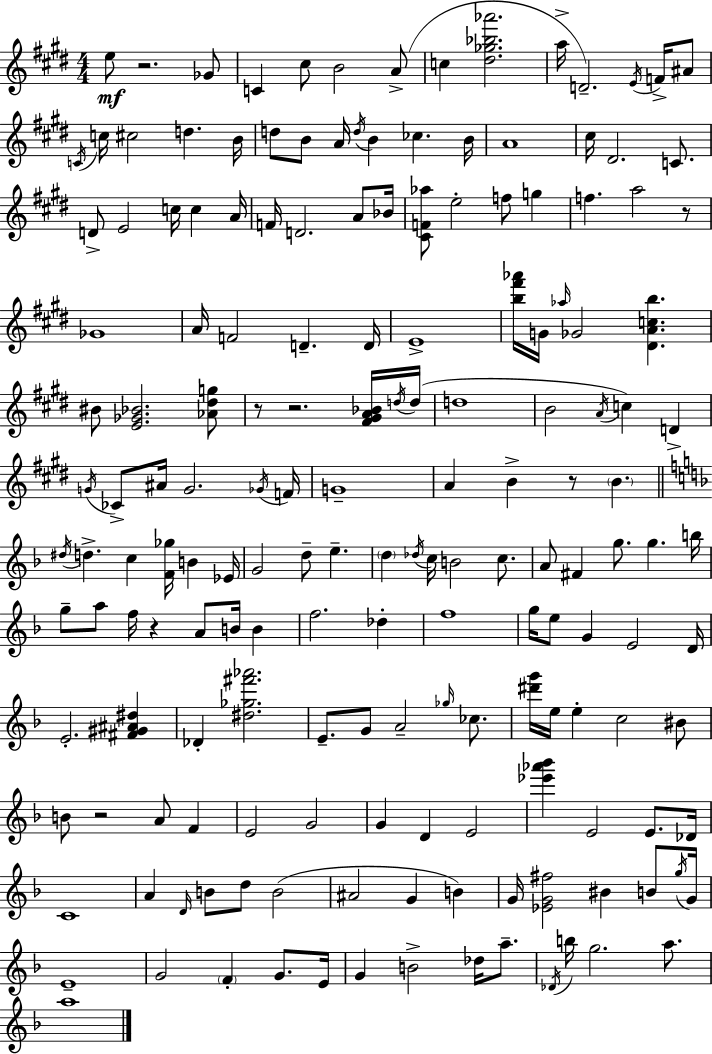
X:1
T:
M:4/4
L:1/8
K:E
!mf!e z6 _G | =C2 ^c B4 (!accent!A | =c2 [d_g_b_a']6 | !accent!a/2 !tenuto!=D6) {/E/2} !accent!=F/2 ^A |
{/=C/2} =c/2 ^c4 =d3 B/2 | =d B A/2 {/=d/2} B2 _c3 B/2 | A8 | c/2 D6 =C3/2 |
!accent!=D E4 =c/2 =c2 A/2 | =F/2 =D6 A _B/2 | [C=F_a] .e4 =f =g2 | =f3 a4 z |
_G8 | A/2 =F4 !tenuto!=D3 =D/2 | !accent!E8 | [bf'_a']/2 =G/2 {_a/2} _G4 [D=A=cb]3 |
^B [E_G_B]6 [_Ad=g] | z z6 [FGA_B]/2 {/=d/2} (=d/2 | =d8 | B4 {/A/2} =c2) !accent!=D2 |
{/=G/2} !accent!_C ^A/2 =G6 {/_G/2} =F/2 | !tenuto!=G8 | A2 !accent!B2 z B3 ||
K:Dm
{/^d/2} !accent!=d3 c2 [F_g]/2 =B2 _E/2 | G4 !tenuto!d !tenuto!e3 | d2 {/_d/2} c/2 =B4 c3/2 | A ^F2 g3/2 g3 =b/2 |
!tenuto!g a f/2 z2 A =B/2 =B2 | f6 ._d2 | f8 | g/2 e G2 E4 D/2 |
.E6 [^F^G^A^d]2 | ._D2 [^d_g^f'_a']6 | !tenuto!E3/2 G !tenuto!A4 {_g/2} _c3/2 | [^d'g']/2 e/2 .e2 c4 ^B |
=B z4 A F2 | E4 G4 | G2 D2 E4 | [_e'_a'b']2 =E4 =E3/2 _D/2 |
C8 | A2 {D/2} =B d (=B4 | ^A4 G2 =B2) | G/2 [_EG^f]4 ^B2 =B {/g/2} G/2 |
!tenuto!E8 | G4 .F2 G3/2 E/2 | G2 !accent!=B4 _d/2 !tenuto!a3/2 | {/_D/2} =b/2 g6 a3/2 |
a8 |]